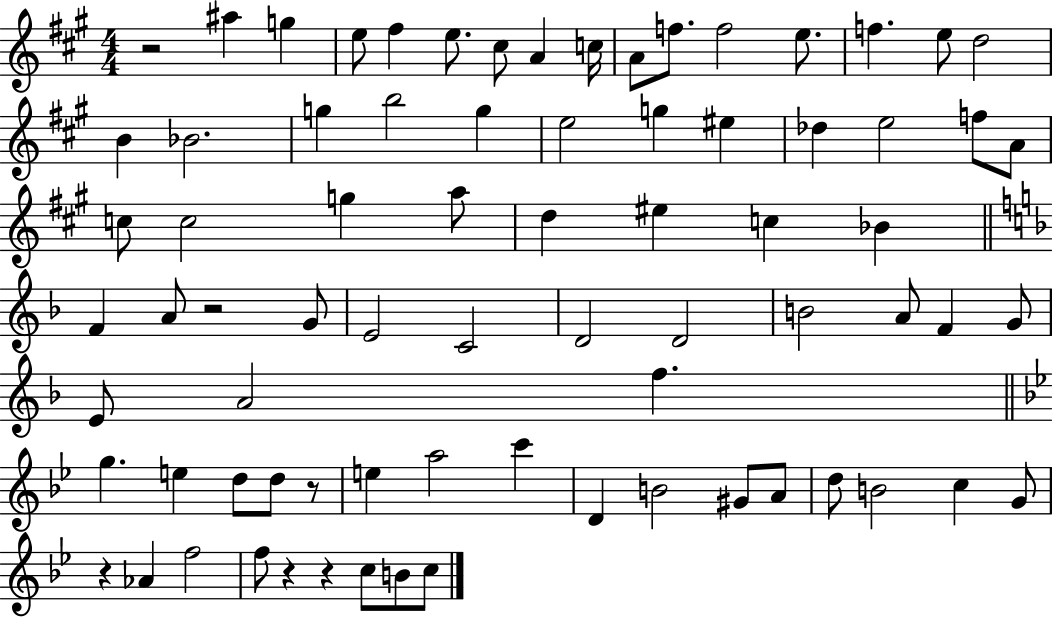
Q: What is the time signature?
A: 4/4